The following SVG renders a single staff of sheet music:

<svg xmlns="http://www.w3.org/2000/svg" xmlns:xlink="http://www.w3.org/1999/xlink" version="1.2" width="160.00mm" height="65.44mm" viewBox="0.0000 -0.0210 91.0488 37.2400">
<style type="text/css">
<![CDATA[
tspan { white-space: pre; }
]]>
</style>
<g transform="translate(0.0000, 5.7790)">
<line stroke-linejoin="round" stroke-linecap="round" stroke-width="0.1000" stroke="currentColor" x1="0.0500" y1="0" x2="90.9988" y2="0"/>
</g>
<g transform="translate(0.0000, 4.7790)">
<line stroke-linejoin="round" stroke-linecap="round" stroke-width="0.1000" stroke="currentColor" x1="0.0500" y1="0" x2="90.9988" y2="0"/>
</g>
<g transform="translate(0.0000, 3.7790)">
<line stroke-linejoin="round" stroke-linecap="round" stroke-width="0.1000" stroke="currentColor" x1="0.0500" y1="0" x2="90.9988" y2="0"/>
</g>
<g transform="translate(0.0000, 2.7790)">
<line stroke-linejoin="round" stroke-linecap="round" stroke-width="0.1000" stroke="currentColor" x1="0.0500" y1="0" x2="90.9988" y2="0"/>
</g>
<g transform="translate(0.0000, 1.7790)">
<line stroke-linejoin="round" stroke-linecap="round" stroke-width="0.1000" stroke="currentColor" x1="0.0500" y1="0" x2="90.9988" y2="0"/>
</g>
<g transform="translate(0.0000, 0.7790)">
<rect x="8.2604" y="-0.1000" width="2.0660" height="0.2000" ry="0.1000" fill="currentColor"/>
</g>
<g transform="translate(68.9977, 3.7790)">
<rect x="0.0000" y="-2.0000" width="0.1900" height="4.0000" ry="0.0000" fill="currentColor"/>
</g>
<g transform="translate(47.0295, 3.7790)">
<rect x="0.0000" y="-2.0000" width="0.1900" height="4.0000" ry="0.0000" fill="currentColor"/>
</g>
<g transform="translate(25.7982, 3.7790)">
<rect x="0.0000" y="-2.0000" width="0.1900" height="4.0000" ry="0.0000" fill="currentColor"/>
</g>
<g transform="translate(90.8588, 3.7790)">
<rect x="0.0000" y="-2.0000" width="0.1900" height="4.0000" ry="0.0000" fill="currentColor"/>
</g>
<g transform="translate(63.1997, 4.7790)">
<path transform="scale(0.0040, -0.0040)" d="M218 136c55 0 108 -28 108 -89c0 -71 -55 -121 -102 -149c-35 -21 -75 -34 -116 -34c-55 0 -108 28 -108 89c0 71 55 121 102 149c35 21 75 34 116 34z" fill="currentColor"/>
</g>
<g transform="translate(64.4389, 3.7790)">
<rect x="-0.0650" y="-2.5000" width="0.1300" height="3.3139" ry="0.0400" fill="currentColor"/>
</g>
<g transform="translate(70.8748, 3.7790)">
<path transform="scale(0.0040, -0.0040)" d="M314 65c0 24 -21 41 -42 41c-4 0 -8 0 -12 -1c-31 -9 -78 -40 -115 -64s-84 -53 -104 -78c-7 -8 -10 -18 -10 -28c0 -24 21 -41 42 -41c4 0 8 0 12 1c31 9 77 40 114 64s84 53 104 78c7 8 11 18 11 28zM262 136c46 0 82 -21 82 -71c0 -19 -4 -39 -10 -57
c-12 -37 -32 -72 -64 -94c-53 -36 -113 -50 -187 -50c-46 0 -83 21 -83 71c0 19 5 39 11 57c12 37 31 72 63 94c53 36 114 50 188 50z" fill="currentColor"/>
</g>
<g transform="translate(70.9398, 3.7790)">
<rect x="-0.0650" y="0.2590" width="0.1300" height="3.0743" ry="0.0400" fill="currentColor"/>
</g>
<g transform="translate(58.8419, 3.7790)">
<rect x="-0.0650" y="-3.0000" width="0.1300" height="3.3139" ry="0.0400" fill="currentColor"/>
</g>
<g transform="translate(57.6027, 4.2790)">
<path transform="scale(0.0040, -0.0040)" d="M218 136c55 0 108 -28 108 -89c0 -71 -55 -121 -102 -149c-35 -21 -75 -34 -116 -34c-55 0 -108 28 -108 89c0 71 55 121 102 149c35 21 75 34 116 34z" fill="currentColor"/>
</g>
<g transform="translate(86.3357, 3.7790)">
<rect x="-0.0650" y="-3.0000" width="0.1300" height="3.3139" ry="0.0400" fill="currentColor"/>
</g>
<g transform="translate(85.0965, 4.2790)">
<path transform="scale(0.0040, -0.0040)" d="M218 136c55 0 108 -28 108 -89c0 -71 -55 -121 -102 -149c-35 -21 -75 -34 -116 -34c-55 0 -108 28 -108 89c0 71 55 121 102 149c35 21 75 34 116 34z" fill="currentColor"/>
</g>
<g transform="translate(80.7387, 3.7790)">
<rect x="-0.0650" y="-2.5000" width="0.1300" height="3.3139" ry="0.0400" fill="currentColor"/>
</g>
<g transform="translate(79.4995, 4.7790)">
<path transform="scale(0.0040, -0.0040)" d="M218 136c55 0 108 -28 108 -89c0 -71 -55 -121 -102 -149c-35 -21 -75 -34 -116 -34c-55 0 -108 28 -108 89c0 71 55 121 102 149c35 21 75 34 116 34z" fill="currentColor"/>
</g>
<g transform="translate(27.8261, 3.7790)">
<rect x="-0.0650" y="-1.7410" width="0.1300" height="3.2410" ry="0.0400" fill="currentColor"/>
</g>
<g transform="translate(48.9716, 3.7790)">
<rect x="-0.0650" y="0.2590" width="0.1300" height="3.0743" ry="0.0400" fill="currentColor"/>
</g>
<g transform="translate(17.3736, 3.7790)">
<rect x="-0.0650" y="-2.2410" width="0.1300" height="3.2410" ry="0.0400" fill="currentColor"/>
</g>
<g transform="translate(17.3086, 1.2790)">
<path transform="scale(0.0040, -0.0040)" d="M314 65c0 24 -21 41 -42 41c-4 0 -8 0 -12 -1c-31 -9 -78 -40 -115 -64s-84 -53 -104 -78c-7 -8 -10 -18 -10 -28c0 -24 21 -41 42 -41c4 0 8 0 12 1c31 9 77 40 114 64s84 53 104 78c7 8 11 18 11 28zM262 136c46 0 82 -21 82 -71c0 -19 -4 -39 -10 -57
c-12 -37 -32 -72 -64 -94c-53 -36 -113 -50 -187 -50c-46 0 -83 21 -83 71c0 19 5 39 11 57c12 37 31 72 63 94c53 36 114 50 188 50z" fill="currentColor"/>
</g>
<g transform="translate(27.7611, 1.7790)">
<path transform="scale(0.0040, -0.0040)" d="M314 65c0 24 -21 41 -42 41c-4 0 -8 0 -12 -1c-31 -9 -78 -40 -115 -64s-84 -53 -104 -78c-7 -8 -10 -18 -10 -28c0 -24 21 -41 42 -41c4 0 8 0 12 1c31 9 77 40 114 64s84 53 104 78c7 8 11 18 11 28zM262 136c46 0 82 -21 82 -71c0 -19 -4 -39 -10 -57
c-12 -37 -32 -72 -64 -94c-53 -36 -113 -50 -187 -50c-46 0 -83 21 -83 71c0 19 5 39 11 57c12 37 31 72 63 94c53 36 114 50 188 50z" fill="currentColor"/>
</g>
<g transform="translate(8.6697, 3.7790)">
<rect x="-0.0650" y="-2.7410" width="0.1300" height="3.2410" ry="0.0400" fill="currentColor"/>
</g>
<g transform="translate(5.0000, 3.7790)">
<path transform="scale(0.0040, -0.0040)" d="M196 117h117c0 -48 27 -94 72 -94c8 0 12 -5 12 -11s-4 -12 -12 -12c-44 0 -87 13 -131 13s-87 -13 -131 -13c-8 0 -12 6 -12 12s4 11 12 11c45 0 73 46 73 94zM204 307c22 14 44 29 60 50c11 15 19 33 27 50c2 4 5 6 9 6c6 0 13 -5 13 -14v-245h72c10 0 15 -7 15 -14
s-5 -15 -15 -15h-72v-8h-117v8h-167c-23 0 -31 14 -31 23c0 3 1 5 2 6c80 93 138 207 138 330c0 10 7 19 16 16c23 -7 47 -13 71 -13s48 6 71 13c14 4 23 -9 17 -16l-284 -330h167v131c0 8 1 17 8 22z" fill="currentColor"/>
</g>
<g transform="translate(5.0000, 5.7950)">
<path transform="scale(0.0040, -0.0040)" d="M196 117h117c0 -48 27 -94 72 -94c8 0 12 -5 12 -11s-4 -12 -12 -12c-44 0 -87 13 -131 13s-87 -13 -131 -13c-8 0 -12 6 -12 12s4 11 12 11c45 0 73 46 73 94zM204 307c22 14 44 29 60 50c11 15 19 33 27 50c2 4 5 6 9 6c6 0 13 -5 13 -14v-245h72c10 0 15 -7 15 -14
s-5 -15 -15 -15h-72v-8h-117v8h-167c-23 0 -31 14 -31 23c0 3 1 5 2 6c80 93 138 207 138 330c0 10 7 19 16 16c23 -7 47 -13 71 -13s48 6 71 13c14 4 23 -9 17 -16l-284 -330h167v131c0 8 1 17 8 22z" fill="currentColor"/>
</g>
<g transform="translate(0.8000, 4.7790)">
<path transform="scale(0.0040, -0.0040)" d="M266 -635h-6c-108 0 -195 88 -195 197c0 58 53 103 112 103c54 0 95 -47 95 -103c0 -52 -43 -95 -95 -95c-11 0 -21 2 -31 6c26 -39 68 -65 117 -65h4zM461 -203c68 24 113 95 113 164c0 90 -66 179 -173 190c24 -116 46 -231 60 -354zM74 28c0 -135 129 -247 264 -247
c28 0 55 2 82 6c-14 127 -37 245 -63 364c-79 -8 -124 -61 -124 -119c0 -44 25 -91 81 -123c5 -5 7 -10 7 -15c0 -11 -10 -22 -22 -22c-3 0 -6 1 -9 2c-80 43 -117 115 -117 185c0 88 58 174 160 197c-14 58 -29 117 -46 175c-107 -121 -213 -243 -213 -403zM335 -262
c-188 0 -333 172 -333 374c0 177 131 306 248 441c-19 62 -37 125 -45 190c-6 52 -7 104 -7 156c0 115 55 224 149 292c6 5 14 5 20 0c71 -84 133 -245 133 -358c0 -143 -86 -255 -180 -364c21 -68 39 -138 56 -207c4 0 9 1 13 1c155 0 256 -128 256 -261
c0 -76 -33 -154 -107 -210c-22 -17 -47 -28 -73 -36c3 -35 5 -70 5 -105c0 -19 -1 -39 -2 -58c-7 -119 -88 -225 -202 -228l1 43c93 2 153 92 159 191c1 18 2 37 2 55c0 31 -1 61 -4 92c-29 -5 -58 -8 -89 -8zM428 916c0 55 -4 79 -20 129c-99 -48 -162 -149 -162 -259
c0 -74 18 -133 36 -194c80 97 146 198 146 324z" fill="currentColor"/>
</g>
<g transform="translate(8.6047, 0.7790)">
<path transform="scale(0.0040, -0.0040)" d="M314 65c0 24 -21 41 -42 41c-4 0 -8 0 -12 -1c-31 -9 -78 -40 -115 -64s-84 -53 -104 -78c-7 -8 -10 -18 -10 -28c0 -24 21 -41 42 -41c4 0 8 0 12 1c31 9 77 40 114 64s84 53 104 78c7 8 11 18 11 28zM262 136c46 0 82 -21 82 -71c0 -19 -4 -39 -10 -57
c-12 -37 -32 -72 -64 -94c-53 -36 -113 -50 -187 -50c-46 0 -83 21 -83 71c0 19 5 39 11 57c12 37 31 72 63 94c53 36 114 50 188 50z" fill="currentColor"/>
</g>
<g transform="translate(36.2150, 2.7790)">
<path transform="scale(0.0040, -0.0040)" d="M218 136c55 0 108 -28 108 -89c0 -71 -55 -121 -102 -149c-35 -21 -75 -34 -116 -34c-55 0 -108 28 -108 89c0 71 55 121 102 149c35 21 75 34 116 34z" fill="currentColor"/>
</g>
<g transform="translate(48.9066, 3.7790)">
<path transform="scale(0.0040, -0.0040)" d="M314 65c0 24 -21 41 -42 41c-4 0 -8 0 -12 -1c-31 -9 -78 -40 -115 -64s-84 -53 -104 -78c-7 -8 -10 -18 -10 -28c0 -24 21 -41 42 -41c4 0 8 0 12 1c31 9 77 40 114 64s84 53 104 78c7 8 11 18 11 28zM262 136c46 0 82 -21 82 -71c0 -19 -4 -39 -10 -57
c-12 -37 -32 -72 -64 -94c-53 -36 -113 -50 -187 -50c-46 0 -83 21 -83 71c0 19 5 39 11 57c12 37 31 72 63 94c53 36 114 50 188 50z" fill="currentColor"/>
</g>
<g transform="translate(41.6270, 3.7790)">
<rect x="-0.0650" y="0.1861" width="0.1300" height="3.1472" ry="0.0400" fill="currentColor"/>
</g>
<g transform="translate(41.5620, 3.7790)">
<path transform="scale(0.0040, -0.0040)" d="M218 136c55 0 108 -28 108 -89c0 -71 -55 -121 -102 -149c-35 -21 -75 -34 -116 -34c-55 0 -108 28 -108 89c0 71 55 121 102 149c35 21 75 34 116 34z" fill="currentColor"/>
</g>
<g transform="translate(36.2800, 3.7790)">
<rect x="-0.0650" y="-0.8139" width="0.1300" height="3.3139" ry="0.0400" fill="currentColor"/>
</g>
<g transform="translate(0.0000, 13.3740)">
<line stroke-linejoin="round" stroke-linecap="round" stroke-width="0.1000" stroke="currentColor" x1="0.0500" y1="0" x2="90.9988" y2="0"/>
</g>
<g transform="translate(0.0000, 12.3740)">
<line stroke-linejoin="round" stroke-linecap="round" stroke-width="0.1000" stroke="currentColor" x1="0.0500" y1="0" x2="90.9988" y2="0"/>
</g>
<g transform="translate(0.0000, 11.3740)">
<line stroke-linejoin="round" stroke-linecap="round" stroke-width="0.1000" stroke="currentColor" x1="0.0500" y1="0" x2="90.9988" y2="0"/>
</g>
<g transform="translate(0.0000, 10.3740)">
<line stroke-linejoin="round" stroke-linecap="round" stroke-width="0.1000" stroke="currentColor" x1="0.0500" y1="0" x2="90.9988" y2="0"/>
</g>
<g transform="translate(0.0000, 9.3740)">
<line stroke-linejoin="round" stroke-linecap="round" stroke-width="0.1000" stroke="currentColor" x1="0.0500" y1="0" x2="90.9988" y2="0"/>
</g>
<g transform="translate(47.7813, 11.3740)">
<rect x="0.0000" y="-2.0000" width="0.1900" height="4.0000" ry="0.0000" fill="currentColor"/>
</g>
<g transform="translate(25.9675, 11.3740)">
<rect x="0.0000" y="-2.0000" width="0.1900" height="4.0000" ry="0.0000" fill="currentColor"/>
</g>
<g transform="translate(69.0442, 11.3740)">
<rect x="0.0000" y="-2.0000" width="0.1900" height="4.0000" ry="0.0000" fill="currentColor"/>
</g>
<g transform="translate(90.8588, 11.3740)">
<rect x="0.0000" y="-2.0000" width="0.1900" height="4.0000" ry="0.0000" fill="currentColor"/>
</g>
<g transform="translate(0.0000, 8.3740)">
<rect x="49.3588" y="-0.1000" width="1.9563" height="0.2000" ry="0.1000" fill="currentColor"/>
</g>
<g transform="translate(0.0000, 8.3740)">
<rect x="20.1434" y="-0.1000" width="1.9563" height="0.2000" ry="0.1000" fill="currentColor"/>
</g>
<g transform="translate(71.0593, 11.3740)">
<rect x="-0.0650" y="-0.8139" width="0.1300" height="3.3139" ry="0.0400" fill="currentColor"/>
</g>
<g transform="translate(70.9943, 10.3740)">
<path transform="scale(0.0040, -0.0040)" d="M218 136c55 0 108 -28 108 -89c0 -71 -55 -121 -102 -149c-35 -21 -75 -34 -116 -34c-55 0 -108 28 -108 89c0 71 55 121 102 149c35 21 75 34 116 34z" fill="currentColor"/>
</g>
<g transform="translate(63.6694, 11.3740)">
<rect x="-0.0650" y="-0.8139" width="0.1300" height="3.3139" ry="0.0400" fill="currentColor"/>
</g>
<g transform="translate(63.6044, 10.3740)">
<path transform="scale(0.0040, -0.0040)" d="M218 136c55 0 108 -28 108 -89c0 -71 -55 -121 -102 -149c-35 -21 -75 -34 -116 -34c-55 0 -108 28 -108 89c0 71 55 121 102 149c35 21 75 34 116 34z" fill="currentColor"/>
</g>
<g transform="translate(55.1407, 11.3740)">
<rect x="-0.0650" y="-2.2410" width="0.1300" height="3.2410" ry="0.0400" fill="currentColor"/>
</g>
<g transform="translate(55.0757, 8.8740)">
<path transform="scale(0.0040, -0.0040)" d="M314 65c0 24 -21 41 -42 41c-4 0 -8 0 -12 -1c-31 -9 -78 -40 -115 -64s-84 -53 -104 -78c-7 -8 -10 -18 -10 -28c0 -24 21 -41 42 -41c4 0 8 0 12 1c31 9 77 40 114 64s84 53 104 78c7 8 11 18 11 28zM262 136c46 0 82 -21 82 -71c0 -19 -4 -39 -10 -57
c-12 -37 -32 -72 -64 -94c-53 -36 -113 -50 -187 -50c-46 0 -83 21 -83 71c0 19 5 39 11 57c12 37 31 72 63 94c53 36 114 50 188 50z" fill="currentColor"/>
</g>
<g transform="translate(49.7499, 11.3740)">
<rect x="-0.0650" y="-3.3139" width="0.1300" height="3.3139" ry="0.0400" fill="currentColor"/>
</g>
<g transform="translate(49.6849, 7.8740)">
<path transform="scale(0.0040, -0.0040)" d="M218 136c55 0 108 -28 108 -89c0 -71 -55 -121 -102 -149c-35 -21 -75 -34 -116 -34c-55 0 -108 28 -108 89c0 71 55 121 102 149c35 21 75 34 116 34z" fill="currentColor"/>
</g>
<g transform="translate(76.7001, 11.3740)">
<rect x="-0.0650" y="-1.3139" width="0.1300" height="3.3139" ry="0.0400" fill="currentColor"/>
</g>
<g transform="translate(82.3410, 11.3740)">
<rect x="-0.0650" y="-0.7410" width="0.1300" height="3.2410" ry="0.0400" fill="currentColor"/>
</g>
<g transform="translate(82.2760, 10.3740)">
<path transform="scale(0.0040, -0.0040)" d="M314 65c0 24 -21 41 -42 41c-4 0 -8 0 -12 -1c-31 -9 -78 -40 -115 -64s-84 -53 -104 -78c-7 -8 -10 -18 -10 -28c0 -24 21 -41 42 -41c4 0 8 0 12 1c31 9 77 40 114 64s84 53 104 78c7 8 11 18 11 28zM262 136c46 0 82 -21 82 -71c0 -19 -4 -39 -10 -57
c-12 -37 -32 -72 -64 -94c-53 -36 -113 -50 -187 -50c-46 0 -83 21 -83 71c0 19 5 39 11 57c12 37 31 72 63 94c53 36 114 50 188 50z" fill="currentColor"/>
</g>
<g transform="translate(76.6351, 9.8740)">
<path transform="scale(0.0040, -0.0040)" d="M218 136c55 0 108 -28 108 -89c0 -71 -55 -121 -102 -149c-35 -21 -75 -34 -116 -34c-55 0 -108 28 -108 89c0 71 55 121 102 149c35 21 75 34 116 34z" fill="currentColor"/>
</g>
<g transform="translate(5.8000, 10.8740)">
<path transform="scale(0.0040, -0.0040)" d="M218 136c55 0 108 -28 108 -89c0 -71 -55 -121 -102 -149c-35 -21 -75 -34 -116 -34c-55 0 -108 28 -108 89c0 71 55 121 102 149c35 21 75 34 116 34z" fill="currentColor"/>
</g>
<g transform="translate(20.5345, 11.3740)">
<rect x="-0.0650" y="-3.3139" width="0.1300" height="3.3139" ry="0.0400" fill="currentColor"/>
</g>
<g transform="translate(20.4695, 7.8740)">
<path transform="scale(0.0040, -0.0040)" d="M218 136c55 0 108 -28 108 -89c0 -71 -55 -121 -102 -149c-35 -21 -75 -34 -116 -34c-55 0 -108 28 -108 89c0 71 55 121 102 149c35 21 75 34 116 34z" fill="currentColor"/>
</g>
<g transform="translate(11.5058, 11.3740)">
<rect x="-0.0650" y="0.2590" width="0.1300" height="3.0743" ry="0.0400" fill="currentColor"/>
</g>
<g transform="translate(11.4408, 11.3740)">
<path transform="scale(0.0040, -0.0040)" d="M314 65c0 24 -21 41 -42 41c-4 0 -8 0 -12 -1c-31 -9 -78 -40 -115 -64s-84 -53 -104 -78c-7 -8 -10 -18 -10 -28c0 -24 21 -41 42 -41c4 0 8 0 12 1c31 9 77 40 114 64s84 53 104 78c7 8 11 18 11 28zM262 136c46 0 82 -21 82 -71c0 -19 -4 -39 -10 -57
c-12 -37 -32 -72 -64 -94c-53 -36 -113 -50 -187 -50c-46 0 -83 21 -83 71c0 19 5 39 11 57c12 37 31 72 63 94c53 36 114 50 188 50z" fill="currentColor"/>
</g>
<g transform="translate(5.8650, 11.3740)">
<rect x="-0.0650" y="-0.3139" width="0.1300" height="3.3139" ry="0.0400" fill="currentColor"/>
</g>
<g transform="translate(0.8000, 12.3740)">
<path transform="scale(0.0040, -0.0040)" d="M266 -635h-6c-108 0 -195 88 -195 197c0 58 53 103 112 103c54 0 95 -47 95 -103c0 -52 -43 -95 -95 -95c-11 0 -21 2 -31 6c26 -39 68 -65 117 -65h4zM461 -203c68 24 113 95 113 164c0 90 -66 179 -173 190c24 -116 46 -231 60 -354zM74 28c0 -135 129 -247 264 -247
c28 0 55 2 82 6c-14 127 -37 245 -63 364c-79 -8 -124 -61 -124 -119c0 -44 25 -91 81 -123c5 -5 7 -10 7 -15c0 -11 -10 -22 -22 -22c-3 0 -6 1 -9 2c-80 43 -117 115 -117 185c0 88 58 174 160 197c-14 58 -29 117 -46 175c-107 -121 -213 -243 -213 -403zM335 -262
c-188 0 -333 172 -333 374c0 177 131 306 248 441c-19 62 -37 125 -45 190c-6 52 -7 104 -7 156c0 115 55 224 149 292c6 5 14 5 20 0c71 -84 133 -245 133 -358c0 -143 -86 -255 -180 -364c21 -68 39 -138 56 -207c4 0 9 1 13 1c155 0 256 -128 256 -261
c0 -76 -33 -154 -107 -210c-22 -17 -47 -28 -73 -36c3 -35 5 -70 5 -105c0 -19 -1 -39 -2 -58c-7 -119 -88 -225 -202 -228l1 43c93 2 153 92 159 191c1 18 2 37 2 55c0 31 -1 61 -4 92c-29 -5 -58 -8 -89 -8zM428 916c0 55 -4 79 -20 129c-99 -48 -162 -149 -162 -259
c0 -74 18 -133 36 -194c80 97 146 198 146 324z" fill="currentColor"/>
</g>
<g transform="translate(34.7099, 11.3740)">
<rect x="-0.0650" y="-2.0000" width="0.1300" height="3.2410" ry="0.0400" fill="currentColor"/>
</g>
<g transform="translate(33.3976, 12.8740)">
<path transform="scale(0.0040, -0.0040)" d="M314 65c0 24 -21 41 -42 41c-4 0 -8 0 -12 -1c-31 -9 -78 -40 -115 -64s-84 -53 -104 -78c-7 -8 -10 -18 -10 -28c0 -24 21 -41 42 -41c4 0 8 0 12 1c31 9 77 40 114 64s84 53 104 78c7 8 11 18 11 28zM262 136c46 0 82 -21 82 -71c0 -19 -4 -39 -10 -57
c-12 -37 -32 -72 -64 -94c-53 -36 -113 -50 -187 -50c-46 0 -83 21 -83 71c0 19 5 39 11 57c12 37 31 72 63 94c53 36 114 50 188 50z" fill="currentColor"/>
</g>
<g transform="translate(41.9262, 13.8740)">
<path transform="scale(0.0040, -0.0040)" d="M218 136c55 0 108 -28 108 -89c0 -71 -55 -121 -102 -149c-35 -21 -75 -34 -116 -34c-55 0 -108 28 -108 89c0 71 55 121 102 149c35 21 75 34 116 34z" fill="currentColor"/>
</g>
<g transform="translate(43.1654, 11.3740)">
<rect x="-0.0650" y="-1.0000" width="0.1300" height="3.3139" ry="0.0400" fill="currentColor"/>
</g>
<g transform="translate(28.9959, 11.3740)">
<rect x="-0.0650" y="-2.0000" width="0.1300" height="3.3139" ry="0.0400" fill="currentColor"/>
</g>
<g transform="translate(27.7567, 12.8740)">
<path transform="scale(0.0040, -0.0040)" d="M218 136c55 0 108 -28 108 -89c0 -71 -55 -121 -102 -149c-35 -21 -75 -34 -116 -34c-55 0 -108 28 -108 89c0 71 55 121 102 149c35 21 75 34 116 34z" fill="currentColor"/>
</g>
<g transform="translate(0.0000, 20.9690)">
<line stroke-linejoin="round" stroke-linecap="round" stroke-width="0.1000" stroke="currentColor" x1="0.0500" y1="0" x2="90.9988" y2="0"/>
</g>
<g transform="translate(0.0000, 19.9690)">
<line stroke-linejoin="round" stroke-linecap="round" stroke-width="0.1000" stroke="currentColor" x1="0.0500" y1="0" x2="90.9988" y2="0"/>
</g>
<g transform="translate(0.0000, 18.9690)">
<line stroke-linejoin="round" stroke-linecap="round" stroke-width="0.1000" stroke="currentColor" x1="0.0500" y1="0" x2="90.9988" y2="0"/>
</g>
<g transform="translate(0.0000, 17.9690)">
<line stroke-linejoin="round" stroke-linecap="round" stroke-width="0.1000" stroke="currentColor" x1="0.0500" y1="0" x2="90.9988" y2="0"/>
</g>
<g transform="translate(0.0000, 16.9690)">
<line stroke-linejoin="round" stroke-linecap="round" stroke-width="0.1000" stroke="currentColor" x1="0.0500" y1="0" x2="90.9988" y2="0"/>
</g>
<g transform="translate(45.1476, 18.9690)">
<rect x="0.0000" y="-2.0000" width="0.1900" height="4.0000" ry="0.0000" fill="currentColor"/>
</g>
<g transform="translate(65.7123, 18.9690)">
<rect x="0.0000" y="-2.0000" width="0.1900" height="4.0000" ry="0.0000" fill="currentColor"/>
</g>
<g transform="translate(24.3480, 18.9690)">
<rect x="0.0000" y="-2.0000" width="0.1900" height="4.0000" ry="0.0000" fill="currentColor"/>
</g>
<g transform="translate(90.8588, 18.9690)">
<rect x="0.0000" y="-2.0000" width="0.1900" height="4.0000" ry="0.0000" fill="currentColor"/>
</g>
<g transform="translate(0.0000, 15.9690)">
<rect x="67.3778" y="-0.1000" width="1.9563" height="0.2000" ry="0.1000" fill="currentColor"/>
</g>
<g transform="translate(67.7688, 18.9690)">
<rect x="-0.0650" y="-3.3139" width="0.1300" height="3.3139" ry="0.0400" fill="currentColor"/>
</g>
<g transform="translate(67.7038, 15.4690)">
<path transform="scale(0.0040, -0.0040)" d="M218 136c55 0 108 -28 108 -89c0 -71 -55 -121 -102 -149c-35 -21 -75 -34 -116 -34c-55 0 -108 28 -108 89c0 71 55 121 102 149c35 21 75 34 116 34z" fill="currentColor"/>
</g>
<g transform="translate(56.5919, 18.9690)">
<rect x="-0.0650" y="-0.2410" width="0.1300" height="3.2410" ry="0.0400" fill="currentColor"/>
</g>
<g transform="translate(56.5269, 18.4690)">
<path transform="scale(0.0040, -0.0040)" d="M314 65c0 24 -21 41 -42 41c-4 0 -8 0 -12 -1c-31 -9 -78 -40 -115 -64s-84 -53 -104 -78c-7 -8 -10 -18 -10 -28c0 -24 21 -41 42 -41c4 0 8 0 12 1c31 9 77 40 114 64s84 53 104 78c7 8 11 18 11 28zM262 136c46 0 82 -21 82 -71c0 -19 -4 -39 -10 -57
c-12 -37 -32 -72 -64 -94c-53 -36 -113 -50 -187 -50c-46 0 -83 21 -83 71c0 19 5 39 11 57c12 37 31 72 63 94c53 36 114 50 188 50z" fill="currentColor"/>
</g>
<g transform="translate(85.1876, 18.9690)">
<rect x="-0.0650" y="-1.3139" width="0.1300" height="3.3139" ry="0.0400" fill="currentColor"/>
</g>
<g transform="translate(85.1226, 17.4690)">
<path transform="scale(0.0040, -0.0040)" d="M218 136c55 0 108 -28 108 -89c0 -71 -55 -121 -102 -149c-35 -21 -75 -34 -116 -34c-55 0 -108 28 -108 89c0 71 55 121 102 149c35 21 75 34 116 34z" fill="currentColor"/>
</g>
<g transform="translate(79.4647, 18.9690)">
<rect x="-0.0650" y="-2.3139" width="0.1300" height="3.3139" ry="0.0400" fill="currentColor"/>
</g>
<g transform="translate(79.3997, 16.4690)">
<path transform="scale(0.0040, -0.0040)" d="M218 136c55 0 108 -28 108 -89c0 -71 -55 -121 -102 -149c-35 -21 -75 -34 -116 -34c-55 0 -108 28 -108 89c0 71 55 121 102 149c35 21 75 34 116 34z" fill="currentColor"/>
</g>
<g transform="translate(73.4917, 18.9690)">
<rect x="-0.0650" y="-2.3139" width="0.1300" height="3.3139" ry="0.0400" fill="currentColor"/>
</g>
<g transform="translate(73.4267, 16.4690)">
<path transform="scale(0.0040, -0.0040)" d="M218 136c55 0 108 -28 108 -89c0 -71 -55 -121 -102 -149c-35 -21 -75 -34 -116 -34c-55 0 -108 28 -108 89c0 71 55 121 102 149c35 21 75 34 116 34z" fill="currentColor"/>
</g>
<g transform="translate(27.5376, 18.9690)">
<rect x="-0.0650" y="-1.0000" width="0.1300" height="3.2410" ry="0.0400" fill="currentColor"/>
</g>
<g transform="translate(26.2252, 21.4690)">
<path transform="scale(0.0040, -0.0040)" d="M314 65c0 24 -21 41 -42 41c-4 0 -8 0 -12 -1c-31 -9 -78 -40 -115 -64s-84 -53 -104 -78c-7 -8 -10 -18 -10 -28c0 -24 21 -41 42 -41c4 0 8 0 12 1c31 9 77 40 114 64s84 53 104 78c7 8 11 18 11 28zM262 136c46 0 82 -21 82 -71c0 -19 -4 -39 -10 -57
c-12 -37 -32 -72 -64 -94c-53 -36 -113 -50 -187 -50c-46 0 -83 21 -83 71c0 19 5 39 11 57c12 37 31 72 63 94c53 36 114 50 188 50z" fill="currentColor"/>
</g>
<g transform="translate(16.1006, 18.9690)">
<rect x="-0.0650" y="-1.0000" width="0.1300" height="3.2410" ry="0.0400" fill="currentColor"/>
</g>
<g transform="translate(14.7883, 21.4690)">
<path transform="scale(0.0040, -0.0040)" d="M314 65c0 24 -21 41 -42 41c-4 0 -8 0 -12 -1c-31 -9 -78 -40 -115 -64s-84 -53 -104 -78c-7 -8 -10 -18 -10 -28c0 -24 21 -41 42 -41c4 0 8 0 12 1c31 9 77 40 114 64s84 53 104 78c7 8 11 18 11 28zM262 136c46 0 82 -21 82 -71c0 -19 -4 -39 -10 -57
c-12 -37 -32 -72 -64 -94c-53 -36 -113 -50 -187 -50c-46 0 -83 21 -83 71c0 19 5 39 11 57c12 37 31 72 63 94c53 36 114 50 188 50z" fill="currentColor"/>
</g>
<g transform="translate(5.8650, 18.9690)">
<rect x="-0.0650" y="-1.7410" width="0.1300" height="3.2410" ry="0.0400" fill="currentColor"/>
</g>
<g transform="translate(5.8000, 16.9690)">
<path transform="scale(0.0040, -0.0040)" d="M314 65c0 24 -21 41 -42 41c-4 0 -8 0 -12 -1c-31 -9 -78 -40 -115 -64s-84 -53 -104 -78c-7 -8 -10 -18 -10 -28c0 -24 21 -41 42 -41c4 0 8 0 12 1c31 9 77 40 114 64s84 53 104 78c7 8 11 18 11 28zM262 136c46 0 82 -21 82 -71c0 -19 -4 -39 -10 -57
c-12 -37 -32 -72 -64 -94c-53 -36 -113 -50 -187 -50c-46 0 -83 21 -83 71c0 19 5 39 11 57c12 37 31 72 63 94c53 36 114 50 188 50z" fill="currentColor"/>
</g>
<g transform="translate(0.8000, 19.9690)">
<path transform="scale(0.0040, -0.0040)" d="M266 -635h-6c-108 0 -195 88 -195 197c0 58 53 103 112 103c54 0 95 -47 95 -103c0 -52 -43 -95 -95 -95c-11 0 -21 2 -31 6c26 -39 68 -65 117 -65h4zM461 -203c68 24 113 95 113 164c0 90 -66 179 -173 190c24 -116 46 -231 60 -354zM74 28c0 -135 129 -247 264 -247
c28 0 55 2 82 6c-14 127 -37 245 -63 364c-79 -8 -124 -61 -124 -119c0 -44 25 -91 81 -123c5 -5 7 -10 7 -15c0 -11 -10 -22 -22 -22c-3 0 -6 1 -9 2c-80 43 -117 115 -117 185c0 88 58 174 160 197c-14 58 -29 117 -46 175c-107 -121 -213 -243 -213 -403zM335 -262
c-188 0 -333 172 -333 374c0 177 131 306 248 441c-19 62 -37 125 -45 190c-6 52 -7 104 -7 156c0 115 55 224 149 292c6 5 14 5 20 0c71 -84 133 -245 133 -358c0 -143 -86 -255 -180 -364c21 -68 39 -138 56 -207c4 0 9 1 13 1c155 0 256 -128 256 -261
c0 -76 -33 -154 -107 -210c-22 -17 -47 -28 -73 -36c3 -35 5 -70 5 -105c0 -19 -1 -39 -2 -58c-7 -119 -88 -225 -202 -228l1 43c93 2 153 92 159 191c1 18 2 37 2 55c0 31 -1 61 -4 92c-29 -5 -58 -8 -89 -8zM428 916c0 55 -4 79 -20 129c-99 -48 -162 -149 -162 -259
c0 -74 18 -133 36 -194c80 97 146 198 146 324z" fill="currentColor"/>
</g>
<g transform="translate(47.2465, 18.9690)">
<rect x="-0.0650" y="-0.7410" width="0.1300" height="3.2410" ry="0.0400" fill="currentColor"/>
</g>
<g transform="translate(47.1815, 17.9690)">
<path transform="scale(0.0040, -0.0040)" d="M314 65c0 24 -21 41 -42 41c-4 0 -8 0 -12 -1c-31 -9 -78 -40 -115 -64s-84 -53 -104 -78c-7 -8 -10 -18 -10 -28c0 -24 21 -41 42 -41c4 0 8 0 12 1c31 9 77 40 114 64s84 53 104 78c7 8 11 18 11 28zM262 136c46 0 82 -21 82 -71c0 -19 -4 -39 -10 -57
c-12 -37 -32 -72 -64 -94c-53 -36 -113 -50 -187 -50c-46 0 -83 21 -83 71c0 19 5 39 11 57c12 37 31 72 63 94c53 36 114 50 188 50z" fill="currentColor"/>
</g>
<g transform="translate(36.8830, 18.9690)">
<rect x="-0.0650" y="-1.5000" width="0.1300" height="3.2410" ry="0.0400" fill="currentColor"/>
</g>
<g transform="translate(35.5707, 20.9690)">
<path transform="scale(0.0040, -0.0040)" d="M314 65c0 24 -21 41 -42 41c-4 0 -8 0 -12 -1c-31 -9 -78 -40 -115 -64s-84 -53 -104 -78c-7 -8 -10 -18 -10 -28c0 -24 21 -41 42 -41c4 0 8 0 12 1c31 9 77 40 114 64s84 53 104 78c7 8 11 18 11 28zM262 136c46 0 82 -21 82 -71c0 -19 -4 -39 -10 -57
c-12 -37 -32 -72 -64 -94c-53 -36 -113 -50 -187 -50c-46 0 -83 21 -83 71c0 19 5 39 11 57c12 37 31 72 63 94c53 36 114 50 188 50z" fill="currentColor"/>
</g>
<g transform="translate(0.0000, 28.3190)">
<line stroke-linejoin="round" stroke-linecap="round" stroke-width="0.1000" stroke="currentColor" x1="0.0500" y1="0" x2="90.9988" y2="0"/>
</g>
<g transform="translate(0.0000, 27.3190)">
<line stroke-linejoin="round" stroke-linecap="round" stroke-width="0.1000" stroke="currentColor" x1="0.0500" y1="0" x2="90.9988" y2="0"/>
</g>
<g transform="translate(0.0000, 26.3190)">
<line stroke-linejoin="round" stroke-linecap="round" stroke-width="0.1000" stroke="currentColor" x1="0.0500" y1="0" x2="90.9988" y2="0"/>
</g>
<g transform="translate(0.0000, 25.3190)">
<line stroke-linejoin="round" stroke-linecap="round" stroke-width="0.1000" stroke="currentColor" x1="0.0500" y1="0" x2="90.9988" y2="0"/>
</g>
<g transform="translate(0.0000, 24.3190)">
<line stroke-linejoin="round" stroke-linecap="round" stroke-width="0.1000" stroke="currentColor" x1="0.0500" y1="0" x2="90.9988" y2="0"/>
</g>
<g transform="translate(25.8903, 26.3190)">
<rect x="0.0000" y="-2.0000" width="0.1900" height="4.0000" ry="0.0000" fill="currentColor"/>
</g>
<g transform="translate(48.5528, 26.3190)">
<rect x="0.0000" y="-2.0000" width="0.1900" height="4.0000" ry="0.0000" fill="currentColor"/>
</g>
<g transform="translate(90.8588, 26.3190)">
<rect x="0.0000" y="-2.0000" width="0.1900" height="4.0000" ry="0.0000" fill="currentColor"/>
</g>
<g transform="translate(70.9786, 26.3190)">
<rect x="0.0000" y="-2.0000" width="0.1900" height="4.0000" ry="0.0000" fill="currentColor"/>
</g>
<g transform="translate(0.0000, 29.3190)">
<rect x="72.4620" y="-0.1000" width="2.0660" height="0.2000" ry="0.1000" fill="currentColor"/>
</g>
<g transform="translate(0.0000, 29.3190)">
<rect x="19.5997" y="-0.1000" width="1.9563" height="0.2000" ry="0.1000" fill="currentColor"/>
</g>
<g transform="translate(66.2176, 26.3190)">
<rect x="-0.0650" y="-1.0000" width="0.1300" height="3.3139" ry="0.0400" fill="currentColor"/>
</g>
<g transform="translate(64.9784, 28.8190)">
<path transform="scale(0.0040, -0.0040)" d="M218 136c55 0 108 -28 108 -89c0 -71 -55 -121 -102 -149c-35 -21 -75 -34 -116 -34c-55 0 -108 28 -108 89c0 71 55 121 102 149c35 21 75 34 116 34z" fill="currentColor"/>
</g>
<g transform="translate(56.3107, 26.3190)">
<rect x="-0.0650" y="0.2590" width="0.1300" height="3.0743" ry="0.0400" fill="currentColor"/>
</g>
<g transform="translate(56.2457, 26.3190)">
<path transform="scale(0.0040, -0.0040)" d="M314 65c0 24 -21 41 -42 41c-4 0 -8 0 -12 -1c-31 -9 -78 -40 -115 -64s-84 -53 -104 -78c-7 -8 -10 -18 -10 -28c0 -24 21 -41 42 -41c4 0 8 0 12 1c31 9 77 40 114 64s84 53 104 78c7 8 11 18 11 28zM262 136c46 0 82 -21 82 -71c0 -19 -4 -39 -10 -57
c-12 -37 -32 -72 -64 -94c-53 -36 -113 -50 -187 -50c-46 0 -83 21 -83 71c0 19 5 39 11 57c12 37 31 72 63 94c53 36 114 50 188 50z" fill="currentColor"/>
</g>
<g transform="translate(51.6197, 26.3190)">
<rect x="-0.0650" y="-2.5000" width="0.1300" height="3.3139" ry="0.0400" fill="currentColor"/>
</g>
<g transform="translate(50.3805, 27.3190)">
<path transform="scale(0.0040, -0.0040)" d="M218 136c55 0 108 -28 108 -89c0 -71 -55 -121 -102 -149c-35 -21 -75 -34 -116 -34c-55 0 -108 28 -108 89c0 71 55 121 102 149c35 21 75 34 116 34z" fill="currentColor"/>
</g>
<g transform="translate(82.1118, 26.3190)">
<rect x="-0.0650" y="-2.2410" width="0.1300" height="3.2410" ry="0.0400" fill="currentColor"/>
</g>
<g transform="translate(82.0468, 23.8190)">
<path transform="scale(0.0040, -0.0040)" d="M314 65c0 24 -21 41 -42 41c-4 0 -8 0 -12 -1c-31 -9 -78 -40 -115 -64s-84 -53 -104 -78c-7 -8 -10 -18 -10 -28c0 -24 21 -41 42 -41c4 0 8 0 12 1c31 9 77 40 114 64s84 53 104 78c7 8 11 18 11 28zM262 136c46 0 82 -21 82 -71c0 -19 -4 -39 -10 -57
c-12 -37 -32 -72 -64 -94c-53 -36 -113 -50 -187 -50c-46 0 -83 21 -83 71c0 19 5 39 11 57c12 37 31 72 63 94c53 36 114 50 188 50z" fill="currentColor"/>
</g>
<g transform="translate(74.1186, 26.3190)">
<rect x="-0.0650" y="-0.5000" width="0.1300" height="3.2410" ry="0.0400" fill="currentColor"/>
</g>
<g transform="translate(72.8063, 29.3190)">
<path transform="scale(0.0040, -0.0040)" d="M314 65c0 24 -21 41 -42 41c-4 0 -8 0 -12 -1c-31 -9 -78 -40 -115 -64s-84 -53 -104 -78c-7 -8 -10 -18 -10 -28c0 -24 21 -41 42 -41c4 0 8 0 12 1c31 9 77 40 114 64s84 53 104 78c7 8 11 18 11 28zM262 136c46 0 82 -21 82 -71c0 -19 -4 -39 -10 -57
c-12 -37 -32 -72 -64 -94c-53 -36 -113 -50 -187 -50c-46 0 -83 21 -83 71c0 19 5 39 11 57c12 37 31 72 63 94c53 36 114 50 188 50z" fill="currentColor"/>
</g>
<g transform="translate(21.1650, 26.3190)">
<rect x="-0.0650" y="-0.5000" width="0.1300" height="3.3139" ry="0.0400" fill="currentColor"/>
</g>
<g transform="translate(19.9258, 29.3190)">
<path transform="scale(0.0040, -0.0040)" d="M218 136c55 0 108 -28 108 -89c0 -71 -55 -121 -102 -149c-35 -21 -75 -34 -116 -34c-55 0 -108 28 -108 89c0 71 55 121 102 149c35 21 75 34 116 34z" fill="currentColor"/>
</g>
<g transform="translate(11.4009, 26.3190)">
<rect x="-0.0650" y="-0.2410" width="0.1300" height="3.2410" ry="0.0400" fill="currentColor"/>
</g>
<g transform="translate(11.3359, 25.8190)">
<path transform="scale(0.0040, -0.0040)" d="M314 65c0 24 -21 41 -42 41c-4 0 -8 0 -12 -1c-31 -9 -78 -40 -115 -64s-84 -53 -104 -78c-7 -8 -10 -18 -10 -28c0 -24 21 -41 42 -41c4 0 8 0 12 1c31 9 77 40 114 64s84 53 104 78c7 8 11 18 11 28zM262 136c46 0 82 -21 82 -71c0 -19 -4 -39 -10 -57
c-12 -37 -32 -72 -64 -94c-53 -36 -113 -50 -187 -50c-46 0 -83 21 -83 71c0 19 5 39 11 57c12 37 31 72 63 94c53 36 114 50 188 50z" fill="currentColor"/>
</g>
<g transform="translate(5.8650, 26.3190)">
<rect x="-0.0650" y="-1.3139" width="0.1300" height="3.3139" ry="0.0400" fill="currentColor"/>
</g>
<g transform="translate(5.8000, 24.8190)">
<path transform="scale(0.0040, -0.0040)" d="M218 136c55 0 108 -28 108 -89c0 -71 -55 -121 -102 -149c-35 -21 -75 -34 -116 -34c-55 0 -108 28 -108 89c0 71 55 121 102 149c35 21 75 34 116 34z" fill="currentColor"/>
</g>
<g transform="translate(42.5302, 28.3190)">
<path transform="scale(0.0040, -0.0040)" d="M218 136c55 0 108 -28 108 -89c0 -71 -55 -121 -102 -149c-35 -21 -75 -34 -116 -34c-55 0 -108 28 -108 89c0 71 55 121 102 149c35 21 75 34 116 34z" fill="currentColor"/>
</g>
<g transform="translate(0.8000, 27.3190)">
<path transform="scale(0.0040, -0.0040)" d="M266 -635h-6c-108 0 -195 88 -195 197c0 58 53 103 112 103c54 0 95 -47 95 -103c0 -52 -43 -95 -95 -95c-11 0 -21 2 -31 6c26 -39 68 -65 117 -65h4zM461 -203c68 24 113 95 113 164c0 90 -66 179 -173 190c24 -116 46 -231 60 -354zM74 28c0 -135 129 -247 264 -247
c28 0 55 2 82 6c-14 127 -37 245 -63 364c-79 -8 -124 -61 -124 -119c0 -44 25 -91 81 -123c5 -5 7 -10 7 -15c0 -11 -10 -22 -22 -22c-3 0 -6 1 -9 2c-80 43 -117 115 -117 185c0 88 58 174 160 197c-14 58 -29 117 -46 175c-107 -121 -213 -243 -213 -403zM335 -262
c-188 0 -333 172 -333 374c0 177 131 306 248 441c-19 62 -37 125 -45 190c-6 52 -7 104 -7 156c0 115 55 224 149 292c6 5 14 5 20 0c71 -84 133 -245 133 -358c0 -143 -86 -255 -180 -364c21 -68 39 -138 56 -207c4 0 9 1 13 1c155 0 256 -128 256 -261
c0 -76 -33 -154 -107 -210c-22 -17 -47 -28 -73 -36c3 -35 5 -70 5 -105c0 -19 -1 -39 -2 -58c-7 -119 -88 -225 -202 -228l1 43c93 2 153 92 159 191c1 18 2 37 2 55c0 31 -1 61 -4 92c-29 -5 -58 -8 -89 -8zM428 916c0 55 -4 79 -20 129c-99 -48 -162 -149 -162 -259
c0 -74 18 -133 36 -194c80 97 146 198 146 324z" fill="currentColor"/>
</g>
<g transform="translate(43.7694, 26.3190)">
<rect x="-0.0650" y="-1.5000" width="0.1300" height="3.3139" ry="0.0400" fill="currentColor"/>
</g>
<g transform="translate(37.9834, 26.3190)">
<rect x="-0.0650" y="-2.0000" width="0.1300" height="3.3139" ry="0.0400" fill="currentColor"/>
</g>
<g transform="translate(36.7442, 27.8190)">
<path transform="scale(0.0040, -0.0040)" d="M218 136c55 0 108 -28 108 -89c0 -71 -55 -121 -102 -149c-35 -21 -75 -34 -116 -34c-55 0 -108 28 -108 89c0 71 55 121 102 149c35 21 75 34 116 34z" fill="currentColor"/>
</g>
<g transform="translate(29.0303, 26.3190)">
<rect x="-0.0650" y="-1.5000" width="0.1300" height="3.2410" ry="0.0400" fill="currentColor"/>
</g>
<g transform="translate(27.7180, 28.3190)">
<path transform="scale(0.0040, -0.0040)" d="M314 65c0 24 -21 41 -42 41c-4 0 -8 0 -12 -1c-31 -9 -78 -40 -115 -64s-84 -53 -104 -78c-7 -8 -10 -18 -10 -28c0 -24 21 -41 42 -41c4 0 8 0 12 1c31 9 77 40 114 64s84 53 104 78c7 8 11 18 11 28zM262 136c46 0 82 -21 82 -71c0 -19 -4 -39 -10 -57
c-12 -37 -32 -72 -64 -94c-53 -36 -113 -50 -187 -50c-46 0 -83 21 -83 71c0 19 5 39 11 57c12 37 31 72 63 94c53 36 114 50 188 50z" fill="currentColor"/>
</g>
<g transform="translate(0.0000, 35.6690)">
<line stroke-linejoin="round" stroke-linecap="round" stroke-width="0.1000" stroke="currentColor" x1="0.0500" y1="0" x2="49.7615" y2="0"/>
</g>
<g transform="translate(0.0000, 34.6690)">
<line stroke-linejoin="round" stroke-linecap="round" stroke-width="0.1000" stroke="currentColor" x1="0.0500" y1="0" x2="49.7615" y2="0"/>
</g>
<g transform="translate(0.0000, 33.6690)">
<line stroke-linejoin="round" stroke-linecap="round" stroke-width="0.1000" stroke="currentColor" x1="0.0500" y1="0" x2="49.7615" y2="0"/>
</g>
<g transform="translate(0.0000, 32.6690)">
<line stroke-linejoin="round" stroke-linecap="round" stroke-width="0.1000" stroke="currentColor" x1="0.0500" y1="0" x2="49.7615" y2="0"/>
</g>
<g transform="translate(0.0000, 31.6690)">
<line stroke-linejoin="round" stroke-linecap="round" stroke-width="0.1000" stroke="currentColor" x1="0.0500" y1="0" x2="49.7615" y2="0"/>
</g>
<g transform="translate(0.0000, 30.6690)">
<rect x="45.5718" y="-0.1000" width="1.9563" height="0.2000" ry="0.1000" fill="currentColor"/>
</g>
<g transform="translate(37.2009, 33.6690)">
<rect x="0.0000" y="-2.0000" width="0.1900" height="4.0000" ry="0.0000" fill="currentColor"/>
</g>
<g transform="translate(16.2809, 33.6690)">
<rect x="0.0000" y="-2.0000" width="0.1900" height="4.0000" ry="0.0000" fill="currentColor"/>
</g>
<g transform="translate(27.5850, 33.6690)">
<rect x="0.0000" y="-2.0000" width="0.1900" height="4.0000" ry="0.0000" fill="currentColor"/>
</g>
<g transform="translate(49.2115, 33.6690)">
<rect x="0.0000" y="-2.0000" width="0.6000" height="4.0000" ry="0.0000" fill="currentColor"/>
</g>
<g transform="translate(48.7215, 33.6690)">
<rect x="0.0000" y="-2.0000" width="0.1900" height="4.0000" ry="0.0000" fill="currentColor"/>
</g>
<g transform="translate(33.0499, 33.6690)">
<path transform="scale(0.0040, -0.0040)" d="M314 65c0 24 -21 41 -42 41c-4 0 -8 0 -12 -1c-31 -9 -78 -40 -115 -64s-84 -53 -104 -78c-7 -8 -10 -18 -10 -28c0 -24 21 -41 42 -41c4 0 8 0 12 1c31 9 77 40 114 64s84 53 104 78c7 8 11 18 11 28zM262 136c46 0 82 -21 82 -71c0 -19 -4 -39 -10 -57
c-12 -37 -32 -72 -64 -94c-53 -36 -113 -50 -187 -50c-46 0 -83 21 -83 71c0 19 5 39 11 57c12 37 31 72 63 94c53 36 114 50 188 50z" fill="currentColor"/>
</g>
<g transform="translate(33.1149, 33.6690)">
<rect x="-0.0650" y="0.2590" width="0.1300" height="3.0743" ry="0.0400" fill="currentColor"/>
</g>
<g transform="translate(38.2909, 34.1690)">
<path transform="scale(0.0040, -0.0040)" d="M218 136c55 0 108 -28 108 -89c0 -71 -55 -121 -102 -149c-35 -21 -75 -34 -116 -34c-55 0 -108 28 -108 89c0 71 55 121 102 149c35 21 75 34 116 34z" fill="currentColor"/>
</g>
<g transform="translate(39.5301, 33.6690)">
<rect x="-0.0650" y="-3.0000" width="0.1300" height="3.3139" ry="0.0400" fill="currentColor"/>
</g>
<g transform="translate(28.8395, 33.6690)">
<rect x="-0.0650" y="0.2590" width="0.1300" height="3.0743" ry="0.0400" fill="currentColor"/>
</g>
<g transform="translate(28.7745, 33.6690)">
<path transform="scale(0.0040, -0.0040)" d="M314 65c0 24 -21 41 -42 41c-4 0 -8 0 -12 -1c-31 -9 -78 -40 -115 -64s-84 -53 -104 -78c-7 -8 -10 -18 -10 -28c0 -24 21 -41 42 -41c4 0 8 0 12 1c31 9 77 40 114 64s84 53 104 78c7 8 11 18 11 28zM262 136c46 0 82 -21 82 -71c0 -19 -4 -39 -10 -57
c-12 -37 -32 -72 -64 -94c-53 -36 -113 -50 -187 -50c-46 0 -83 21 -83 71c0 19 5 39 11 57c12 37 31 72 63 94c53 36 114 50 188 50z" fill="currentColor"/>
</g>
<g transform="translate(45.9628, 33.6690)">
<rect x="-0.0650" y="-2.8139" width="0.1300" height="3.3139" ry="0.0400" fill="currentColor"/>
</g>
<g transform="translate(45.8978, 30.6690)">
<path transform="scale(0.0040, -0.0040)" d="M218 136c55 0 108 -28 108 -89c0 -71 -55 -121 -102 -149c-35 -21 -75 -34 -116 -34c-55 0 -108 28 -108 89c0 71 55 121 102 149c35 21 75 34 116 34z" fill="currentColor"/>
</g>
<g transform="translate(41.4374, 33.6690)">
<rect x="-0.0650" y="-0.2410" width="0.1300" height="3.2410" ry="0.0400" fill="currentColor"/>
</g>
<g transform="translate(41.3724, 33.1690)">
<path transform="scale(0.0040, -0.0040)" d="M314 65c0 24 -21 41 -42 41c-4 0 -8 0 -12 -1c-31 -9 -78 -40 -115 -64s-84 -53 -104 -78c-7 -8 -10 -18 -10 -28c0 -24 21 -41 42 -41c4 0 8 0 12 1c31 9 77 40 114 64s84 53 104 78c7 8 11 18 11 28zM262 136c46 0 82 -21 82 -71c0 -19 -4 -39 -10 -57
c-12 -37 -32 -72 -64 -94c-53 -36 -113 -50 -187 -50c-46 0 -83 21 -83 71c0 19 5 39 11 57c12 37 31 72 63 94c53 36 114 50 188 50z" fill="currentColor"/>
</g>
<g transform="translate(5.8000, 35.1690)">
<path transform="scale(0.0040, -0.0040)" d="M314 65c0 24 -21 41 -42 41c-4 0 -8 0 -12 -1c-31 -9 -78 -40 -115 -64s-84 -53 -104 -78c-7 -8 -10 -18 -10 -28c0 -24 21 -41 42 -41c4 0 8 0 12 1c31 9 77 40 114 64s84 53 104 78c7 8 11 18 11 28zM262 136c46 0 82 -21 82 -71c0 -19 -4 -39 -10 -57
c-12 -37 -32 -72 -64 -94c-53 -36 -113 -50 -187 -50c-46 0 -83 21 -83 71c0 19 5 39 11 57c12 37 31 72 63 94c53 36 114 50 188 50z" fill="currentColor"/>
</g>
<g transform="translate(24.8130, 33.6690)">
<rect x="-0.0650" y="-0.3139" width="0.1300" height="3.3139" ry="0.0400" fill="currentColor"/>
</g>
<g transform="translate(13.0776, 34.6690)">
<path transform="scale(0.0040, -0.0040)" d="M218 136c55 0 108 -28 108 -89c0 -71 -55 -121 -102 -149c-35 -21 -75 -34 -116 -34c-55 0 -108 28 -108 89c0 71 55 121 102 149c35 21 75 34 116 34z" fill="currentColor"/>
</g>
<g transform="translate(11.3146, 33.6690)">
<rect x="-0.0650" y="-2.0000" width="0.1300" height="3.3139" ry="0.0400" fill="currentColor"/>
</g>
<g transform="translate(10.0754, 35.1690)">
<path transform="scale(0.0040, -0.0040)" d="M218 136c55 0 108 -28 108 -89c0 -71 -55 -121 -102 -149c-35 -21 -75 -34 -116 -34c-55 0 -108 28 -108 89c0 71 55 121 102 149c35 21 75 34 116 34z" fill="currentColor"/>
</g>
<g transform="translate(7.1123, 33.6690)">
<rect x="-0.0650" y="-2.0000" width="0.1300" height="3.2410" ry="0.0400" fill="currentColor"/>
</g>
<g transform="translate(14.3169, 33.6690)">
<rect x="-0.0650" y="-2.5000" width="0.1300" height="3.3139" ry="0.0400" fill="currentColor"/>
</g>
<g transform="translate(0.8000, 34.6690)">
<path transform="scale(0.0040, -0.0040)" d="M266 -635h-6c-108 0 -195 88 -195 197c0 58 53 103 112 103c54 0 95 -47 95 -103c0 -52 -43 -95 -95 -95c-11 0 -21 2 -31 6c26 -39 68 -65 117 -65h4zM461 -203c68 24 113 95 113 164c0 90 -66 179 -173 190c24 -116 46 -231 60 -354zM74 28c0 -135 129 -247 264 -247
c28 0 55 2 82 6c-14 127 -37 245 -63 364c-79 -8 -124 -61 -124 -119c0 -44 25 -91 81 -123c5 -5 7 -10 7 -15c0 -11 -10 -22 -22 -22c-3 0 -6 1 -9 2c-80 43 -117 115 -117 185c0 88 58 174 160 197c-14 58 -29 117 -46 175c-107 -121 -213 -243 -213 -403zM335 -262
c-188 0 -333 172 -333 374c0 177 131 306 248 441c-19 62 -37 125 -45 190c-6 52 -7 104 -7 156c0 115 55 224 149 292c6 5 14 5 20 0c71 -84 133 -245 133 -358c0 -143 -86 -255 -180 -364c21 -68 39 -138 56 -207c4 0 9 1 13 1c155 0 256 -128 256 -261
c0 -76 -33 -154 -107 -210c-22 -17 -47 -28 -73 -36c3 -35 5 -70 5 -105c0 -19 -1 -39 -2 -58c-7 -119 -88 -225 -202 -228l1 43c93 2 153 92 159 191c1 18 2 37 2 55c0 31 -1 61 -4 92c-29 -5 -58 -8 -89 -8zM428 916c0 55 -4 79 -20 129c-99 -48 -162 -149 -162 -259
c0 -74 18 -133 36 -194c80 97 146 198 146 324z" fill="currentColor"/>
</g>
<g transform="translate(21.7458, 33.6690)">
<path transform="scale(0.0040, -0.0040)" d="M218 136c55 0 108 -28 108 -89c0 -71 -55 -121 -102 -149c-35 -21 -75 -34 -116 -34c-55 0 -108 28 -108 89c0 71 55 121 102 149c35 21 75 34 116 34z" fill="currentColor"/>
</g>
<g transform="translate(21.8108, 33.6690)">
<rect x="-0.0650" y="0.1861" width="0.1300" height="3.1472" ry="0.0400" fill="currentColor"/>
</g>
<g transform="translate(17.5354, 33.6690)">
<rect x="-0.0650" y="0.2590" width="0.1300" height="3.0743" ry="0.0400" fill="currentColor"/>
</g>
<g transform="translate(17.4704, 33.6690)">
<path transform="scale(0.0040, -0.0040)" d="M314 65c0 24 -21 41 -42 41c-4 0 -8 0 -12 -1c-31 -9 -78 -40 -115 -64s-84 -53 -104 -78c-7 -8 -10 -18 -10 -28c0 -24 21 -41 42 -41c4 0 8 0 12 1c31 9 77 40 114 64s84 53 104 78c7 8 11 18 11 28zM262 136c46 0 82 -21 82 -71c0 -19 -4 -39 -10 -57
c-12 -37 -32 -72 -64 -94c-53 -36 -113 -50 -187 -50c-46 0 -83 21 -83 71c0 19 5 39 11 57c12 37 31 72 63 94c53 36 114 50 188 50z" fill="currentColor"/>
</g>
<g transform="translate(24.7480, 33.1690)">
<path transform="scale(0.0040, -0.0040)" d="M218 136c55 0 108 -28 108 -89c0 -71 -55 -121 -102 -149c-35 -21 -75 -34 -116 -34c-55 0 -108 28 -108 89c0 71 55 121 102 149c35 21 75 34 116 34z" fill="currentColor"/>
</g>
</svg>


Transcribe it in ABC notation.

X:1
T:
M:4/4
L:1/8
K:C
a4 g4 | f4 d2 B2 | B4 A2 G2 | B4 G2 A2 |
c2 B4 b2 | F2 F4 D2 | b2 g4 d2 | d2 e2 d4 |
f4 D4 | D4 E4 | d4 c4 | b2 g2 g2 e2 |
e2 c4 C2 | E4 F2 E2 | G2 B4 D2 | C4 g4 |
F4 F2 G2 | B4 B2 c2 | B4 B4 | A2 c4 a2 |]